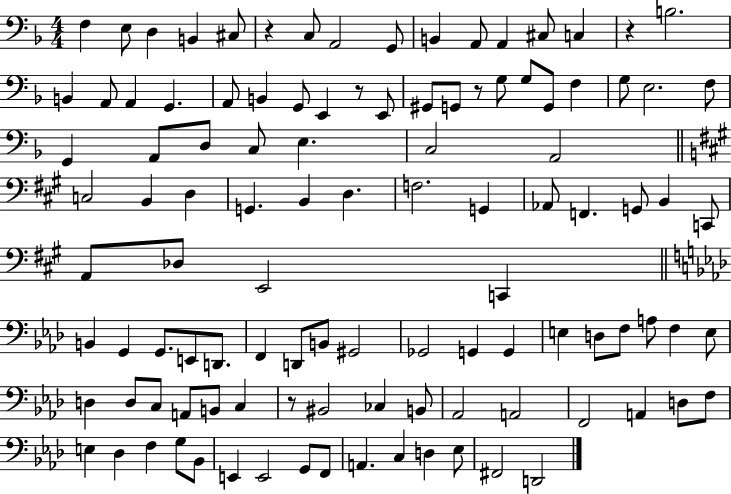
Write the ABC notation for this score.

X:1
T:
M:4/4
L:1/8
K:F clef=bass
F,2 E, D,2 =B,,2 ^C, | z2 C, A,,4 G,, | =B,,2 A,, A,,2 ^C, =C,2 | z2 =B,6 |
=B,,2 A,, A,,2 G,,3 | A,, =B,,2 G,, E,,2 z E,, | ^G,, =G,, z =G, =G, =G,, F,2 | G, E,6 F, |
G,,2 A,, D, C, E,3 | C,4 A,,4 ||
K:A clef=bass
=C,4 B,,2 D,2 | =G,,3 B,,2 D,3 | =F,6 =G,,2 | _A,, =F,,3 =G,, B,,2 =C,, |
A,, _D, E,,4 =C,,2 ||
K:Fm clef=bass
=B,,2 G,,2 G,,3/2 =E,, =D,,3/2 | F,,2 =D,, =B,, ^G,,4 | _G,,4 =G,,2 =G,,2 | =E,2 =D, F, =A, F,2 =E, |
=D,2 =D, C, =A,, =B,, C,2 | z ^B,,4 _C,2 =B,, | A,,4 =A,,4 | F,,4 =A,,2 =D, F, |
=E,2 D,2 F,2 G, B,, | =E,,2 =E,,4 G,, F,, | =A,,3 C,2 =D,2 E, | ^F,,4 =D,,4 |]